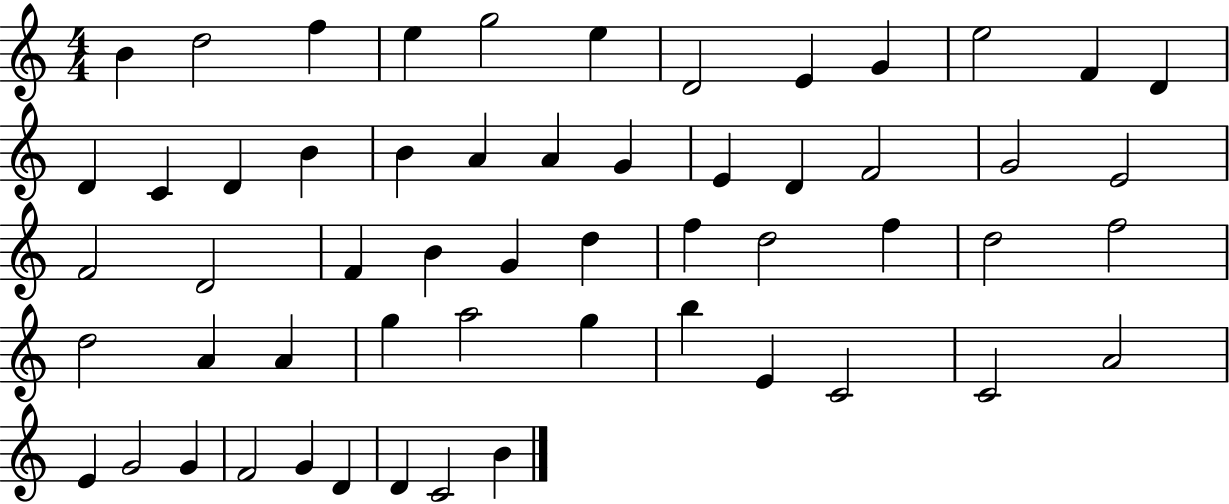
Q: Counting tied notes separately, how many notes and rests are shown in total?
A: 56